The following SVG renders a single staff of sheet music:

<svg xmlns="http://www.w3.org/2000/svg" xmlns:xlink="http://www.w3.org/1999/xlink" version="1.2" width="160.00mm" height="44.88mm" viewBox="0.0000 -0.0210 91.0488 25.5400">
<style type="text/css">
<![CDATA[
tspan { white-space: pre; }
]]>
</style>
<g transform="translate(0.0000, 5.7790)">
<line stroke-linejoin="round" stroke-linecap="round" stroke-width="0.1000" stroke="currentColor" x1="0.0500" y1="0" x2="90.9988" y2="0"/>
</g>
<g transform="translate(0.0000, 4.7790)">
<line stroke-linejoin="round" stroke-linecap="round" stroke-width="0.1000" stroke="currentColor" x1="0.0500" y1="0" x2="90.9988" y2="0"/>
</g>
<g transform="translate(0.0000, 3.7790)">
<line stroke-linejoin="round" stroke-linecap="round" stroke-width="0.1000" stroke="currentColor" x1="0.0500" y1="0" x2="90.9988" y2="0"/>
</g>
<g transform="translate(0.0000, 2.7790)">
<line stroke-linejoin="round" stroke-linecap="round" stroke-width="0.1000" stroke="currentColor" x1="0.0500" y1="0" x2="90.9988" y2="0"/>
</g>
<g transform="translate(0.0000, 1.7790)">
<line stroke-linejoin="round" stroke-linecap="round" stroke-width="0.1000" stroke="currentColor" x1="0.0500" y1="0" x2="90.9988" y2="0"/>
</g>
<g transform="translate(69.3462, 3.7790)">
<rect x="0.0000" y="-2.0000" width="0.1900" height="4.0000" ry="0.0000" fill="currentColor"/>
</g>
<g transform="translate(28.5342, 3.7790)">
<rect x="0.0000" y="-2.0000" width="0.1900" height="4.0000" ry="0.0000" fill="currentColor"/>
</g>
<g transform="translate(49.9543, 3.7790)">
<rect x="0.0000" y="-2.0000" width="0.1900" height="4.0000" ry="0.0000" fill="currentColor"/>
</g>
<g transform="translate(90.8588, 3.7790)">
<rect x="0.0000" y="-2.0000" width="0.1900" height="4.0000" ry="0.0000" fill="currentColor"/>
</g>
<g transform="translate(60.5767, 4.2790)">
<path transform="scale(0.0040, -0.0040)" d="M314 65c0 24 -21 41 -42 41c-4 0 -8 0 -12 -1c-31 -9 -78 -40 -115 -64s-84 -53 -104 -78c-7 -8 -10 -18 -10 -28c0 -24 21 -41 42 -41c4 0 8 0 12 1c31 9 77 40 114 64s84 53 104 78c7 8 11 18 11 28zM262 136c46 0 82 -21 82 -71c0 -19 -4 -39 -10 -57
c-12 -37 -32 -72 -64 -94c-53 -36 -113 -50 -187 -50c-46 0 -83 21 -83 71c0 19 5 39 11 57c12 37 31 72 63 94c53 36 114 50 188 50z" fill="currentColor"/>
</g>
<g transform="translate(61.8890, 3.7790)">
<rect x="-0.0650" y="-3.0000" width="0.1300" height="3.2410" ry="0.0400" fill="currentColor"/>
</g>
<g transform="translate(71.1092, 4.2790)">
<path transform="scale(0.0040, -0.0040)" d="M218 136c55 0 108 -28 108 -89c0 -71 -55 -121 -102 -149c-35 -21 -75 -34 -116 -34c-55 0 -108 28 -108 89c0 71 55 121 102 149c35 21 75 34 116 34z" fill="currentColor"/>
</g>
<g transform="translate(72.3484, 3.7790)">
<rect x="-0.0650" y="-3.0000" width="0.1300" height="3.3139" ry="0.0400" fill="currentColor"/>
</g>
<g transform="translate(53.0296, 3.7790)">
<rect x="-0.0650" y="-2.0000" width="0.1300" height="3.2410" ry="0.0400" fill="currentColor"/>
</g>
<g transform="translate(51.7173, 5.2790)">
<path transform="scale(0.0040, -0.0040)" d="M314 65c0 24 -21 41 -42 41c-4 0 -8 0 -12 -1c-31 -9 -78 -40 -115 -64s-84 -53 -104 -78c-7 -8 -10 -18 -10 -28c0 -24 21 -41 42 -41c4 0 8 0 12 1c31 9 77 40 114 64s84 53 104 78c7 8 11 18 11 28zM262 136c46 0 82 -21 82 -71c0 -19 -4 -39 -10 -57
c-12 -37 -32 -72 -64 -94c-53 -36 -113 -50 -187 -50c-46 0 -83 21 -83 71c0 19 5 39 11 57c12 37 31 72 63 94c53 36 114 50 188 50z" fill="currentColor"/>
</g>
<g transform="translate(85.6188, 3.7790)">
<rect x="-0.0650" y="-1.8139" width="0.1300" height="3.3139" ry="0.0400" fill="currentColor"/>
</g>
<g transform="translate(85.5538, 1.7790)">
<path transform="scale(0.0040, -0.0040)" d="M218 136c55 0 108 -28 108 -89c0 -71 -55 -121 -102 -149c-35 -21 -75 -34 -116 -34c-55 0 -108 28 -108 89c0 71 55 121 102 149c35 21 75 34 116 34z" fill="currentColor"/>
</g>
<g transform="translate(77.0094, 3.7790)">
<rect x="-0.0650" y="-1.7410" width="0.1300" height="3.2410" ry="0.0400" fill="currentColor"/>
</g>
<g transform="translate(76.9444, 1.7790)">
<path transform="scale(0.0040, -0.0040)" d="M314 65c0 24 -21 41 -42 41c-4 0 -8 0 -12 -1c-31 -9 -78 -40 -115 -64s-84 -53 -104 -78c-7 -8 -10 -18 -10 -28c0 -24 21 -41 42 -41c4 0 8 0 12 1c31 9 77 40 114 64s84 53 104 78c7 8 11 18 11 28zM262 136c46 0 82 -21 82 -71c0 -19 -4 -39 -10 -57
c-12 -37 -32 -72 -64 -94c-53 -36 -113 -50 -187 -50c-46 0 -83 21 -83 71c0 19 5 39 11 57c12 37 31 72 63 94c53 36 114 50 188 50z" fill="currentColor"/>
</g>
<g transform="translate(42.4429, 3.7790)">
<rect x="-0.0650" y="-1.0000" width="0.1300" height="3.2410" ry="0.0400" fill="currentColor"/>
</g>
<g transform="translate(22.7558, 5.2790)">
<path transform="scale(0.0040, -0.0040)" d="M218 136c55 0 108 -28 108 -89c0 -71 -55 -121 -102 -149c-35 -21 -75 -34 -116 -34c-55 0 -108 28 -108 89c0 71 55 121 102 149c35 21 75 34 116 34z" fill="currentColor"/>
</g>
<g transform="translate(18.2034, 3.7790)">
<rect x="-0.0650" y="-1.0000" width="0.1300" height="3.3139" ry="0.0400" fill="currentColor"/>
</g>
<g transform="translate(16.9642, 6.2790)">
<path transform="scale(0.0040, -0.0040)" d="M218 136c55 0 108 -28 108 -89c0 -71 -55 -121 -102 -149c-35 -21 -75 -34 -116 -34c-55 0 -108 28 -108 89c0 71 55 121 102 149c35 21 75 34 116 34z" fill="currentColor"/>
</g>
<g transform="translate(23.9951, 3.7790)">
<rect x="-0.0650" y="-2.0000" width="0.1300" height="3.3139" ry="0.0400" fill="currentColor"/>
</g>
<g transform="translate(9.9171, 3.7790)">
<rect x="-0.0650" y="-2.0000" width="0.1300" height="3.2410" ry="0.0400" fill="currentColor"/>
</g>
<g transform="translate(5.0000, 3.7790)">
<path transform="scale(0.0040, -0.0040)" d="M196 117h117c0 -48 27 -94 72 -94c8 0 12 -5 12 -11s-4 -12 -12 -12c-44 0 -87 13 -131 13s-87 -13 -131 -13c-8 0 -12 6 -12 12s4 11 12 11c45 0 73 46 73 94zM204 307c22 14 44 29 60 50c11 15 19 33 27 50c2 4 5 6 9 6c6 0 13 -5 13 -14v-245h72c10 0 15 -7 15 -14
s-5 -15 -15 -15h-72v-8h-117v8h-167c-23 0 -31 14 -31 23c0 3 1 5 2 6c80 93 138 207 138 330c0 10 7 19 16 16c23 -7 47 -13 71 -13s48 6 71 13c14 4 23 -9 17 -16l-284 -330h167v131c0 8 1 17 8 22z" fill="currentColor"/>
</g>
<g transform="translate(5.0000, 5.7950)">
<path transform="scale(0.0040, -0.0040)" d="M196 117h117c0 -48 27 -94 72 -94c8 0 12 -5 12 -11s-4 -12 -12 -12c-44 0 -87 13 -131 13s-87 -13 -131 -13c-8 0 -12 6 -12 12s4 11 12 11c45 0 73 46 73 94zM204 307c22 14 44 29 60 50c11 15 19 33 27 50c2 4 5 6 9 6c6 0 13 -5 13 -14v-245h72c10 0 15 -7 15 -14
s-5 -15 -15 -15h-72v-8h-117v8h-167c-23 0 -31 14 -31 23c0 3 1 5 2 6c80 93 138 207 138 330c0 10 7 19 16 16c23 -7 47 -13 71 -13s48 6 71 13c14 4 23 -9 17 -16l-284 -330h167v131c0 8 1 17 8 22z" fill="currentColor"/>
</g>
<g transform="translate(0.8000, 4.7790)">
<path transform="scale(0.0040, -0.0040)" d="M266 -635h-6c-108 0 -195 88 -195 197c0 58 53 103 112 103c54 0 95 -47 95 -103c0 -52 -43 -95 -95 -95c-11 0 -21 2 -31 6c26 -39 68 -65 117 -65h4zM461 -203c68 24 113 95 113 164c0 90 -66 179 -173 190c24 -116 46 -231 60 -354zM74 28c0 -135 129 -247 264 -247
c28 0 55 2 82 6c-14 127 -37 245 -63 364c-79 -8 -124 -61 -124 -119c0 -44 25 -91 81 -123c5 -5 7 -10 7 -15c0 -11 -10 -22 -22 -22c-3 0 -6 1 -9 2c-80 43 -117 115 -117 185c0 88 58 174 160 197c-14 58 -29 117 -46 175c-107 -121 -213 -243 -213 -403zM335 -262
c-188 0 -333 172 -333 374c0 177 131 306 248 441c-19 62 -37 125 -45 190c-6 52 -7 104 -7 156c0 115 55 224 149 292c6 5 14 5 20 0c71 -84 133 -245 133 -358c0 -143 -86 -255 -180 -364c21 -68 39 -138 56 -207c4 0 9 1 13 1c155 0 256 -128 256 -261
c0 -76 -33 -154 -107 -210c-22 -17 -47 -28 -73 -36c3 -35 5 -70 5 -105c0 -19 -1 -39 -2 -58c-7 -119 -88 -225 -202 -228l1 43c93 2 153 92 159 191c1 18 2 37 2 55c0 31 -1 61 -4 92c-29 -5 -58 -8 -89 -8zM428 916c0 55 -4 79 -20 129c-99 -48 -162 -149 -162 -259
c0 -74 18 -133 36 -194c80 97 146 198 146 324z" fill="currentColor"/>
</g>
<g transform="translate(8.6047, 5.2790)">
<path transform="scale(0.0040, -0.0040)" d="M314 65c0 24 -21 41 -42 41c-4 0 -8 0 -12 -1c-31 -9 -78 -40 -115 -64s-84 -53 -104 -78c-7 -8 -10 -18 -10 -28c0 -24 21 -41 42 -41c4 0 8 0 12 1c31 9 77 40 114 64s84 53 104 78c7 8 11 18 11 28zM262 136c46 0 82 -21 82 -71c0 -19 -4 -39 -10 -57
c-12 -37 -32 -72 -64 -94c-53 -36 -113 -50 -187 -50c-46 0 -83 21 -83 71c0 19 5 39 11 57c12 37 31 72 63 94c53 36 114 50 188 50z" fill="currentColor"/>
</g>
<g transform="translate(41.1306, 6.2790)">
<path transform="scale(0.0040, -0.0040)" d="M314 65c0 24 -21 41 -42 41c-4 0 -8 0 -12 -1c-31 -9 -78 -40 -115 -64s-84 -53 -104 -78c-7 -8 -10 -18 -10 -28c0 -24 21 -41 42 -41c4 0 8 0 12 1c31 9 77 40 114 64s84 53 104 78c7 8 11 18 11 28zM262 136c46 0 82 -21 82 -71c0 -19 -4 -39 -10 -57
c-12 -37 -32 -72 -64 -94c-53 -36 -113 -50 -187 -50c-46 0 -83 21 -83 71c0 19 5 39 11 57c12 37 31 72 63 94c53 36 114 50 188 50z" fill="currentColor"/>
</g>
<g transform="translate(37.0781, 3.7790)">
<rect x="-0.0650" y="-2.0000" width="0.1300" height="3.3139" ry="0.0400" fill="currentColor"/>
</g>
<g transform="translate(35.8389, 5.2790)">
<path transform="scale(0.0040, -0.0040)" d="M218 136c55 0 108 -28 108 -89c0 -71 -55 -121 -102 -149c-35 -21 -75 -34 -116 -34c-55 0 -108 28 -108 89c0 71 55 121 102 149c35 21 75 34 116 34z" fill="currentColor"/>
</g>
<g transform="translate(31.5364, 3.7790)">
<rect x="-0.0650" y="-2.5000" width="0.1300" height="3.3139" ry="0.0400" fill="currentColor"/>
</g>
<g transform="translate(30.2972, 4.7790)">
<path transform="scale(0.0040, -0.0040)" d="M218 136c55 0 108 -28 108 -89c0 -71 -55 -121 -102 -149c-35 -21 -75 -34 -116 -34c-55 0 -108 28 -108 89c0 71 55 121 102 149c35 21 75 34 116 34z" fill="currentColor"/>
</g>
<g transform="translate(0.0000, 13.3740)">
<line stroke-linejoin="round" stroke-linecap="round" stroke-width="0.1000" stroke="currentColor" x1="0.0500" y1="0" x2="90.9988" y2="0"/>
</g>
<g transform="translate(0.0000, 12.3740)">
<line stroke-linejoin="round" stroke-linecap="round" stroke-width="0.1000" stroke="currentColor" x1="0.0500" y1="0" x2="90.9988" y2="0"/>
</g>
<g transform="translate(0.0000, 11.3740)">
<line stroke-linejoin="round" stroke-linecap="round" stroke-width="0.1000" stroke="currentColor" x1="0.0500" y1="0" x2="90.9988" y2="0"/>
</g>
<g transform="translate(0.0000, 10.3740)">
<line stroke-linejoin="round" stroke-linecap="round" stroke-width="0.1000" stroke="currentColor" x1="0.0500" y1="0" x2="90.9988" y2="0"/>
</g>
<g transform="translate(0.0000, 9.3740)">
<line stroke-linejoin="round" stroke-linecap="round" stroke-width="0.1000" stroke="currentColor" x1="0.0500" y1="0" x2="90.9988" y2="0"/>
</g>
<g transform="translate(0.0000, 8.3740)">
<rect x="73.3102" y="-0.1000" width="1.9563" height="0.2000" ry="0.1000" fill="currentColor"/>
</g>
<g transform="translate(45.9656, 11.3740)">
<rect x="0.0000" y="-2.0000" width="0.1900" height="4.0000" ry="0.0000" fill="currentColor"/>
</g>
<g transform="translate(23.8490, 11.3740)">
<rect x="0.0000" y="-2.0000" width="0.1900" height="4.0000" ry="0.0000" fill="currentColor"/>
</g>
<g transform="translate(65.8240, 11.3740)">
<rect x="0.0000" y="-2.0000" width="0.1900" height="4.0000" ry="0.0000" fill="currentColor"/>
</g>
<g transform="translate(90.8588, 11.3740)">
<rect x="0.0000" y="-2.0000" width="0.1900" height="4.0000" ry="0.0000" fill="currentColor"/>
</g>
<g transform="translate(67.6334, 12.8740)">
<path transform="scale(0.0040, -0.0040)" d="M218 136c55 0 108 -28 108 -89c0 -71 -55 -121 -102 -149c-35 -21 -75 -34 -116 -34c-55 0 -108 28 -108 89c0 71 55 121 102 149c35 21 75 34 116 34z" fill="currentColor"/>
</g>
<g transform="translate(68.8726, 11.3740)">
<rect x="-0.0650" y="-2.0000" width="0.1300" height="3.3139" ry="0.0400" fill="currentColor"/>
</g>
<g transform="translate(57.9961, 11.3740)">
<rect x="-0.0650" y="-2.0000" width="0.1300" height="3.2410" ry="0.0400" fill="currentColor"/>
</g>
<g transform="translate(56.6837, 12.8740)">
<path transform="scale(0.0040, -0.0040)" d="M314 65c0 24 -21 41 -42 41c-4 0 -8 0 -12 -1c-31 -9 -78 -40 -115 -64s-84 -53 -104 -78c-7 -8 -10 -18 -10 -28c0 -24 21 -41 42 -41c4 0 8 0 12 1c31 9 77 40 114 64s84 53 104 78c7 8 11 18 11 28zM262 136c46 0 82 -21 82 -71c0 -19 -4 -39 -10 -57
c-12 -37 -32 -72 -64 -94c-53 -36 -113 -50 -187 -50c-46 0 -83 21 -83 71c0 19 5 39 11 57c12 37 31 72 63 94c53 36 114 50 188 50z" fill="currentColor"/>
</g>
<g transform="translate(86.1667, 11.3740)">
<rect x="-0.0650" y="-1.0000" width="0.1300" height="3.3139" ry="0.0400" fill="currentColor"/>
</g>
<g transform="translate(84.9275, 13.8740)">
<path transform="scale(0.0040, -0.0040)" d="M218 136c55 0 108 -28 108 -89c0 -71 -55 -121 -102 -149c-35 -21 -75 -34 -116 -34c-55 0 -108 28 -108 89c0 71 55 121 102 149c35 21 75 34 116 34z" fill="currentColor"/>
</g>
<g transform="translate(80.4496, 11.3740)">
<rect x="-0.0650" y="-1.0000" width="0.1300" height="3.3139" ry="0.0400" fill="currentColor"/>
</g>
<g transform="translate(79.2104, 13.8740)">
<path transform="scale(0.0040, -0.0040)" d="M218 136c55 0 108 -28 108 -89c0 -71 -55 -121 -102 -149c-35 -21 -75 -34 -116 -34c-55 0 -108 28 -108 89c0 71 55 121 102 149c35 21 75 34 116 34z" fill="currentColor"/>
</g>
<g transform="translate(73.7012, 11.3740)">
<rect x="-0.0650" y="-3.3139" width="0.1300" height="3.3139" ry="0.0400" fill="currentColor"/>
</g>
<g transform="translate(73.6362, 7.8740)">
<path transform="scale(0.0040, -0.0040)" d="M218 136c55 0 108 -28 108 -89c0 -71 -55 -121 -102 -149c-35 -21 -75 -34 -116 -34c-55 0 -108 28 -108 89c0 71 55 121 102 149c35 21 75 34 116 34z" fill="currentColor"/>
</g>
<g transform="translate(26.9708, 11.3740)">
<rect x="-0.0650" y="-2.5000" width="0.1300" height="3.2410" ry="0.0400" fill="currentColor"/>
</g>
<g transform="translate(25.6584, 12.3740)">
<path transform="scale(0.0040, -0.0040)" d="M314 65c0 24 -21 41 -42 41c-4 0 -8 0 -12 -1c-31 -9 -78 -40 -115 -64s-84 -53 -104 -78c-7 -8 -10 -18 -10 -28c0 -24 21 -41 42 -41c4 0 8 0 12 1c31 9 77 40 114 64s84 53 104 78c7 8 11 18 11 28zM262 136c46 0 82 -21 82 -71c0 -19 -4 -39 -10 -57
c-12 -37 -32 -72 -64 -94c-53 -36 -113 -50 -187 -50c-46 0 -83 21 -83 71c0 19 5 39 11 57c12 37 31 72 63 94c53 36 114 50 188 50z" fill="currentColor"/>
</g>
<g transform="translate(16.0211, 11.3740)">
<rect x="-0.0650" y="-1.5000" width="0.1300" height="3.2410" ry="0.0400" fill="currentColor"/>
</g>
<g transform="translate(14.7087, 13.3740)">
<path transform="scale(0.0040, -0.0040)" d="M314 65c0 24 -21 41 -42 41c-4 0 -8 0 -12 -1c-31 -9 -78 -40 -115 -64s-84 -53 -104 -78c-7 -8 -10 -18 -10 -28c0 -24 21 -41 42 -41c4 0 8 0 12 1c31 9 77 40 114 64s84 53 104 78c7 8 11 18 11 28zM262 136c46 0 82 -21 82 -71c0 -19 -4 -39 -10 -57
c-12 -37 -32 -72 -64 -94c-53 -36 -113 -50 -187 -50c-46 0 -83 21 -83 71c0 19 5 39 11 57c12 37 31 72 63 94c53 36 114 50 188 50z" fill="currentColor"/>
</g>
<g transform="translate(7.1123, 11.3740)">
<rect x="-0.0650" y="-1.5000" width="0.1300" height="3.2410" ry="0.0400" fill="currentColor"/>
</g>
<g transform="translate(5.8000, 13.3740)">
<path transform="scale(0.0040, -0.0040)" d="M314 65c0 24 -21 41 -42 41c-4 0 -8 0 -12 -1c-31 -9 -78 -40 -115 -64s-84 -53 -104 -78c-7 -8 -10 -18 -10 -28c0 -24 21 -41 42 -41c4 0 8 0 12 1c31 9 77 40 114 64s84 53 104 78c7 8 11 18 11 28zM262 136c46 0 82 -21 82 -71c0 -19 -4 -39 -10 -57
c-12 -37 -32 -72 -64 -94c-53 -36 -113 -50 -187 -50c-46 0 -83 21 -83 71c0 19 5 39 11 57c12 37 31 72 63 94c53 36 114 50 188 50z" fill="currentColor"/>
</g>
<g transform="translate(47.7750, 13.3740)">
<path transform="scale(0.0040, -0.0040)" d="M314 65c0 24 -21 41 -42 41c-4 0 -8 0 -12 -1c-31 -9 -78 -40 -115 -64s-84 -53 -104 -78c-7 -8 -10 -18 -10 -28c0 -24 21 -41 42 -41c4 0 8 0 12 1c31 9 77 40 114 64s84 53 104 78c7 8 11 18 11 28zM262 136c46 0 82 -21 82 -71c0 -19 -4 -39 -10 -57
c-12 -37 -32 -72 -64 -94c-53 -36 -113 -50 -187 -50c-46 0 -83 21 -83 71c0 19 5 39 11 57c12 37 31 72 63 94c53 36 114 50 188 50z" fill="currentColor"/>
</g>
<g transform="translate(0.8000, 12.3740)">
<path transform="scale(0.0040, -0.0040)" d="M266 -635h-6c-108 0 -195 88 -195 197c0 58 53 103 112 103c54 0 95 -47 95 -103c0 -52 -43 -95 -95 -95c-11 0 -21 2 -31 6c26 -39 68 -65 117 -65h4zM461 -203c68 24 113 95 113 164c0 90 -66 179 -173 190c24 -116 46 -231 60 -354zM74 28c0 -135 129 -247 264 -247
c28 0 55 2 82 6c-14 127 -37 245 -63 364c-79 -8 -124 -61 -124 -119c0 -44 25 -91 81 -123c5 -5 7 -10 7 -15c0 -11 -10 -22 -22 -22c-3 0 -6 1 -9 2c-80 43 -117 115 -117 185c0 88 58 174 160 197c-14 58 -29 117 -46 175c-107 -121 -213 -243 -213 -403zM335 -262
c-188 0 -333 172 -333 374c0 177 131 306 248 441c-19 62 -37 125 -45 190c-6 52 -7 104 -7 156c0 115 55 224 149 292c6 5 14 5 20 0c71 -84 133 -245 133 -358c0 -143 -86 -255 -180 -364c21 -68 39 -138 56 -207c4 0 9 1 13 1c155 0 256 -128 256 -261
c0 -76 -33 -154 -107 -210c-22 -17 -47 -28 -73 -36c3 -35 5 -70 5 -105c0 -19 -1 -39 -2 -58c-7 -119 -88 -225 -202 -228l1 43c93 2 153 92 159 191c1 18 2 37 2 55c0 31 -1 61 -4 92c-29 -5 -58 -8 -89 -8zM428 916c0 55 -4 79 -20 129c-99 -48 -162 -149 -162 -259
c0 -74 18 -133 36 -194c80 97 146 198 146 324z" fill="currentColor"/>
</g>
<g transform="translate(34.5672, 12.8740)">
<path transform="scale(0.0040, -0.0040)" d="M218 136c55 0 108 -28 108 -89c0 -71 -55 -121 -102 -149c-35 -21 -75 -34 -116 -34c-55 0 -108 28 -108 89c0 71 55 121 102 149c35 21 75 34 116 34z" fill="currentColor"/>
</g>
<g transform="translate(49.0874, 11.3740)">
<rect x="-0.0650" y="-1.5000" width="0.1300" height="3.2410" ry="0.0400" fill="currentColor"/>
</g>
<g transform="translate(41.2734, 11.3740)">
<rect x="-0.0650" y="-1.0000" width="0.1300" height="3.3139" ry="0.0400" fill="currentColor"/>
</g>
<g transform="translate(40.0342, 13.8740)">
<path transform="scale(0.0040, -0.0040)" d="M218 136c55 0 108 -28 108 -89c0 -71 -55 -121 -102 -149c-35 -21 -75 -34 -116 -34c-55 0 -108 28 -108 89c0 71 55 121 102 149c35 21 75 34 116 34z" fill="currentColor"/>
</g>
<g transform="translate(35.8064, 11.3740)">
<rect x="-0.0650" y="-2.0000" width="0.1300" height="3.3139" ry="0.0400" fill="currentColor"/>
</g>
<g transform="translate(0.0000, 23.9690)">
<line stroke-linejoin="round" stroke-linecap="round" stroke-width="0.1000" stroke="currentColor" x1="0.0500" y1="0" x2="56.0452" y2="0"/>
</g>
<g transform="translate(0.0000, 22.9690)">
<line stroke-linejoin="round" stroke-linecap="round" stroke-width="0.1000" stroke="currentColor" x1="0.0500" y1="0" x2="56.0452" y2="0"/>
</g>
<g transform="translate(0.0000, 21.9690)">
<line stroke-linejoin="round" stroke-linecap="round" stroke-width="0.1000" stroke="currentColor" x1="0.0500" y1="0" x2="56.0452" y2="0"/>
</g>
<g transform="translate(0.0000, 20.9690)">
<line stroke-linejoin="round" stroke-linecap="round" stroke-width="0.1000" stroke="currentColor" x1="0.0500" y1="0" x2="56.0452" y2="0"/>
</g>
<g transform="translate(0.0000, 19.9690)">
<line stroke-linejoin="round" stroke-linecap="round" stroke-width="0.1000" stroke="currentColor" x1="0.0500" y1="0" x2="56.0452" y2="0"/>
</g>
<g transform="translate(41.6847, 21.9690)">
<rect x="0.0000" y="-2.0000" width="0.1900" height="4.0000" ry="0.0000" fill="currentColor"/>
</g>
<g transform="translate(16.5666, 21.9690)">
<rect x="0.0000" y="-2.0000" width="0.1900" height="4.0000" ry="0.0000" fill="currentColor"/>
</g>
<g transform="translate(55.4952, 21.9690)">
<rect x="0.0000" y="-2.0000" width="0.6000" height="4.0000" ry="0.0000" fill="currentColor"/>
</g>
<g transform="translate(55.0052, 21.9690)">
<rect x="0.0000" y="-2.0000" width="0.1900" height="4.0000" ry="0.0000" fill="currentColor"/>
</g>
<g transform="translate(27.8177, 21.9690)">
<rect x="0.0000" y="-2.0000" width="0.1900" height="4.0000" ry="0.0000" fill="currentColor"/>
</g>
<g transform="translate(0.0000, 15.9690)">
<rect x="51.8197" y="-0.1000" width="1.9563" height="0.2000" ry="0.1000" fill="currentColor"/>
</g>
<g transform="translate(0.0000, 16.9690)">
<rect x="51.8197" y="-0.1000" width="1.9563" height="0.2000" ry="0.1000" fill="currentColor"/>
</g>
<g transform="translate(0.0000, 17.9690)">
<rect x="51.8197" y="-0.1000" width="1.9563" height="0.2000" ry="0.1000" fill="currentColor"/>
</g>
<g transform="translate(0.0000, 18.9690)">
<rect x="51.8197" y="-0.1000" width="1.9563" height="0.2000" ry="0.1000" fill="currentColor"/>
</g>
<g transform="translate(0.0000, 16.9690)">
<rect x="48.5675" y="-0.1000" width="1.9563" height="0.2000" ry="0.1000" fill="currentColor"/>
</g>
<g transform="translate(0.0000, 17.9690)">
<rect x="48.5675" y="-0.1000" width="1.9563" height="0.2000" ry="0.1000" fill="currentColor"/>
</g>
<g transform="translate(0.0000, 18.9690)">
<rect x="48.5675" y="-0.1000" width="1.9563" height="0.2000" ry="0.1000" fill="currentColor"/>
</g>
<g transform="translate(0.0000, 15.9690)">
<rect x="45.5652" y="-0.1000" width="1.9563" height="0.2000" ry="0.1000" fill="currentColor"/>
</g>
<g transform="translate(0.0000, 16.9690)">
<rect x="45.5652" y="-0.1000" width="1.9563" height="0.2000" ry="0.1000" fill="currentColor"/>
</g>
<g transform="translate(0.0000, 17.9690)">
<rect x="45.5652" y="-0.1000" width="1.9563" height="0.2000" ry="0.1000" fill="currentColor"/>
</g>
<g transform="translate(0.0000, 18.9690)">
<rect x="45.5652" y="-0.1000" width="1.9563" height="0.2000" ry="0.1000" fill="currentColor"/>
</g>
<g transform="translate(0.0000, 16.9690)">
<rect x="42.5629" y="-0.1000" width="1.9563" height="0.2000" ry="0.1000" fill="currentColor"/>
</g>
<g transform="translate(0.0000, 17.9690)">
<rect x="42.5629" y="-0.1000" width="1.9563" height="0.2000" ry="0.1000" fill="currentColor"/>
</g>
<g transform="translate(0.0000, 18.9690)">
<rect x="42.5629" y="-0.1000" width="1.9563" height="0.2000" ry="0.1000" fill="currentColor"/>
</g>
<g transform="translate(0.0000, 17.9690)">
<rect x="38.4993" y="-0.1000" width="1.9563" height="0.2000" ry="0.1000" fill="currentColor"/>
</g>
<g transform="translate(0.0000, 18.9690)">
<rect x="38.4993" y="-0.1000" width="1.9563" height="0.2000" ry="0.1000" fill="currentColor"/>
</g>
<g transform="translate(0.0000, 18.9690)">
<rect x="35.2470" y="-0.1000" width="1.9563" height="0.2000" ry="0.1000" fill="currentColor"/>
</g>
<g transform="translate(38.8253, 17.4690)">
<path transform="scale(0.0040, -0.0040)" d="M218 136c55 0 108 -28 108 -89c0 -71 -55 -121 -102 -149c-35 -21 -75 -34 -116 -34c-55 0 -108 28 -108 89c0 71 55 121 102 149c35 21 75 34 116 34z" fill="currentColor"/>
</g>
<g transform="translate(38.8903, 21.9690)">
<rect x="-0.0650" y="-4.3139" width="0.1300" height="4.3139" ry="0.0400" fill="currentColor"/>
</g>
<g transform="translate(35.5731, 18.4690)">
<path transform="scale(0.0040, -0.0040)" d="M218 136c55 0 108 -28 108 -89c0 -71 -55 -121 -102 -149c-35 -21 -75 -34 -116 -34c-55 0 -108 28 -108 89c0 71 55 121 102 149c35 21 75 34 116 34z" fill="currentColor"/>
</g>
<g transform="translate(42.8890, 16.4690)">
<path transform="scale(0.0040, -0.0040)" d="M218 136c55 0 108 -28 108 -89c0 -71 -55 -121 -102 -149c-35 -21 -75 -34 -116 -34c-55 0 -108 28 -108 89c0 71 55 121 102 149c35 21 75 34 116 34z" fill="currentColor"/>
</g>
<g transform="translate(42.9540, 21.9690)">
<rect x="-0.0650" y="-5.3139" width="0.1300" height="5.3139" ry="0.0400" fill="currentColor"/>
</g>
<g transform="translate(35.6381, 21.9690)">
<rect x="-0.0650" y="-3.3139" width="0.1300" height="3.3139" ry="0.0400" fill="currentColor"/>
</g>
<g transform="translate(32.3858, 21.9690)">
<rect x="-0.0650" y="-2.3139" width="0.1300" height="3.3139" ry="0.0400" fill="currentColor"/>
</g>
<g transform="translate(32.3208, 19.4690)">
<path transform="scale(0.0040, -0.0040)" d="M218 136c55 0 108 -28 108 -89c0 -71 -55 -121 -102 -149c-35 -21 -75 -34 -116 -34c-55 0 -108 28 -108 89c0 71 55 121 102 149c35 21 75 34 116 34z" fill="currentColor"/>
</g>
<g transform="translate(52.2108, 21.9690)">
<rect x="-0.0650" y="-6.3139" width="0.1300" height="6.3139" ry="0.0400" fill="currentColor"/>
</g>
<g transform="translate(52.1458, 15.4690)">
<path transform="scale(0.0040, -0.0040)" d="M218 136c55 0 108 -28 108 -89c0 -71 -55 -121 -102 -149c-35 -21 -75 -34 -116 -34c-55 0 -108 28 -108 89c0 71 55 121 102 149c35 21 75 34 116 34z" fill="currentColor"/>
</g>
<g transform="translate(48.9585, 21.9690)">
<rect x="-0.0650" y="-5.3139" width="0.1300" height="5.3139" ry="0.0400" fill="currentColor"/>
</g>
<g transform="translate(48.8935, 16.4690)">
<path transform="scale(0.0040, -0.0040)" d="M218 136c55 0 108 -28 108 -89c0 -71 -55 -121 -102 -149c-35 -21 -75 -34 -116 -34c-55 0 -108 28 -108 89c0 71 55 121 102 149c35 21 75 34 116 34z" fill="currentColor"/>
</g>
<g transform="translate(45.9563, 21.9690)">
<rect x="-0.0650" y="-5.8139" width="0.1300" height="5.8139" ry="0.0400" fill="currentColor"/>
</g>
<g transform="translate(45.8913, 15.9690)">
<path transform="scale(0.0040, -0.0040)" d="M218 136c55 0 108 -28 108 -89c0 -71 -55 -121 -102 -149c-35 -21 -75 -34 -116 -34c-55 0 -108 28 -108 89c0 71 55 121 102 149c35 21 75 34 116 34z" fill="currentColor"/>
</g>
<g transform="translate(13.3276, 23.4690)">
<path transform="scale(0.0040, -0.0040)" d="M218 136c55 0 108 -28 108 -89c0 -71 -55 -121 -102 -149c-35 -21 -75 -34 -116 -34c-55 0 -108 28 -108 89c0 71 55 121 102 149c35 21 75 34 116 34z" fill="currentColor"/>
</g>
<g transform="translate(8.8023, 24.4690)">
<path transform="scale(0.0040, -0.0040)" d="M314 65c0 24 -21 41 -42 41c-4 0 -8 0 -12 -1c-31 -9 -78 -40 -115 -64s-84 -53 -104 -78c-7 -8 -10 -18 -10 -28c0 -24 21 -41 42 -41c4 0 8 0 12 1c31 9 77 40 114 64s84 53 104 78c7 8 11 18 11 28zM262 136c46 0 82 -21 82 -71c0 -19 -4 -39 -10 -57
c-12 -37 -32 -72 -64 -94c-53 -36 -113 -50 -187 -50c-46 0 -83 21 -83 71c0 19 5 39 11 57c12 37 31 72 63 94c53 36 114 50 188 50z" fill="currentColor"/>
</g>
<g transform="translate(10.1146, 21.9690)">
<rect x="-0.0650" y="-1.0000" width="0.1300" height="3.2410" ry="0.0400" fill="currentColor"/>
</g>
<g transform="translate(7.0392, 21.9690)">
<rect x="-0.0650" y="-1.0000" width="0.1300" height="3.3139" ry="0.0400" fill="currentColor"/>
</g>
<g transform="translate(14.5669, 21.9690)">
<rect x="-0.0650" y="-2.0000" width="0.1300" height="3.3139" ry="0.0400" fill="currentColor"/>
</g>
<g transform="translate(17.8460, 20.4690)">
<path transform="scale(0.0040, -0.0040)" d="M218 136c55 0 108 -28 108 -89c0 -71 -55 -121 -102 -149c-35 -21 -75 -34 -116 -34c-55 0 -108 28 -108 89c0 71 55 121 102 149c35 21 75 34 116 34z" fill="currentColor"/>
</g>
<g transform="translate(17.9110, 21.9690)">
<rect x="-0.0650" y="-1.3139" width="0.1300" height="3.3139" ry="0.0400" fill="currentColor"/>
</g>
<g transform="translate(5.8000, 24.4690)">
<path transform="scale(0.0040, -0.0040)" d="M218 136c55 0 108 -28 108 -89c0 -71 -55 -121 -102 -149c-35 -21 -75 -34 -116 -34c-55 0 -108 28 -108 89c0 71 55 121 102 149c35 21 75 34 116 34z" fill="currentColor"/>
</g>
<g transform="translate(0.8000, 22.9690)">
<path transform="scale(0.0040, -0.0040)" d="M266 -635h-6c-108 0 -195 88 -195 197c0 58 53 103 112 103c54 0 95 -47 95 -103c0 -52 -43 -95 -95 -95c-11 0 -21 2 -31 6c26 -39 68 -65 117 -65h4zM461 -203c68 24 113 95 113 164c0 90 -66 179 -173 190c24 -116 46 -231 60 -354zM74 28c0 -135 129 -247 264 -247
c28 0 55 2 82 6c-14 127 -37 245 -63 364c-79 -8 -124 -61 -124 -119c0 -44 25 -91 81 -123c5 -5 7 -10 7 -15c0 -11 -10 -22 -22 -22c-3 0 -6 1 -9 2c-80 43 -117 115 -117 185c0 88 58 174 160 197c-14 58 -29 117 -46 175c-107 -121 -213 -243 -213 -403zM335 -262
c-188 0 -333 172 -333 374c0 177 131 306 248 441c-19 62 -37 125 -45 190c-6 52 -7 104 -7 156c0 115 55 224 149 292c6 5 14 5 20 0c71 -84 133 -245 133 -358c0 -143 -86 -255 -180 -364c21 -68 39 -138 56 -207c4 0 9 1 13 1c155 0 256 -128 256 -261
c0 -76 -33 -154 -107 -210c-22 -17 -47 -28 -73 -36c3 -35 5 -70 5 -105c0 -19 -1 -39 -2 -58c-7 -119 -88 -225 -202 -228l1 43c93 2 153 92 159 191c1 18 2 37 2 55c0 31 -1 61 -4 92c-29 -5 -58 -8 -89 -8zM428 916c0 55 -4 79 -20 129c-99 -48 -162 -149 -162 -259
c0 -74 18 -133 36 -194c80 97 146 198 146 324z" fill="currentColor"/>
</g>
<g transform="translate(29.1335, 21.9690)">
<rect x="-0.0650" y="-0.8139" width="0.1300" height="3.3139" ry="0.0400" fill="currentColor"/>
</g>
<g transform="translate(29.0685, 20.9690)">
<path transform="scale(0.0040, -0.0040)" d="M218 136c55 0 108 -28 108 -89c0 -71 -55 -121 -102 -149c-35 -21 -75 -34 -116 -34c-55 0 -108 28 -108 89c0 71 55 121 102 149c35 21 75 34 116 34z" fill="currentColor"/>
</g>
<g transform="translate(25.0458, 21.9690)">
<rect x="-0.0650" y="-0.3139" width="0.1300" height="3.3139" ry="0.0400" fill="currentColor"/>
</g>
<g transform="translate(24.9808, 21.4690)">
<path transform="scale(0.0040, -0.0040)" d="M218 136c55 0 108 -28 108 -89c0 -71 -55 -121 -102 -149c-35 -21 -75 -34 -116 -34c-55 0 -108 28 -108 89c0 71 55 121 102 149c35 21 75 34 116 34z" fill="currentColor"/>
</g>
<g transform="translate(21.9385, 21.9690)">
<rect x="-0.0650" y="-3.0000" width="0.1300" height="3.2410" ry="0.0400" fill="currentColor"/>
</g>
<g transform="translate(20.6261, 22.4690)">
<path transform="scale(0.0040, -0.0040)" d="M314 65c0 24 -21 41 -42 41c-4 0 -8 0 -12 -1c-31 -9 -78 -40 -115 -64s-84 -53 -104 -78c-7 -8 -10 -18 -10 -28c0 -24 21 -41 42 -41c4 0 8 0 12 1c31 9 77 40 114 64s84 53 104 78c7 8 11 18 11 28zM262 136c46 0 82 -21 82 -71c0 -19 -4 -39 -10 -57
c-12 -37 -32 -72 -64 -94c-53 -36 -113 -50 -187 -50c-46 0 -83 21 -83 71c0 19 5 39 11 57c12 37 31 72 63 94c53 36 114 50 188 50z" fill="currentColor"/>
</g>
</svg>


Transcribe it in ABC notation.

X:1
T:
M:4/4
L:1/8
K:C
F4 D2 F2 | G2 F2 D4 | F4 A4 | A2 f4 f2 |
E4 E4 | G4 F2 D2 | E4 F4 | F2 b2 D2 D2 |
D2 D4 F2 | e2 A4 c2 | d2 g2 b2 d'2 | f'2 g'2 f'2 a'2 |]